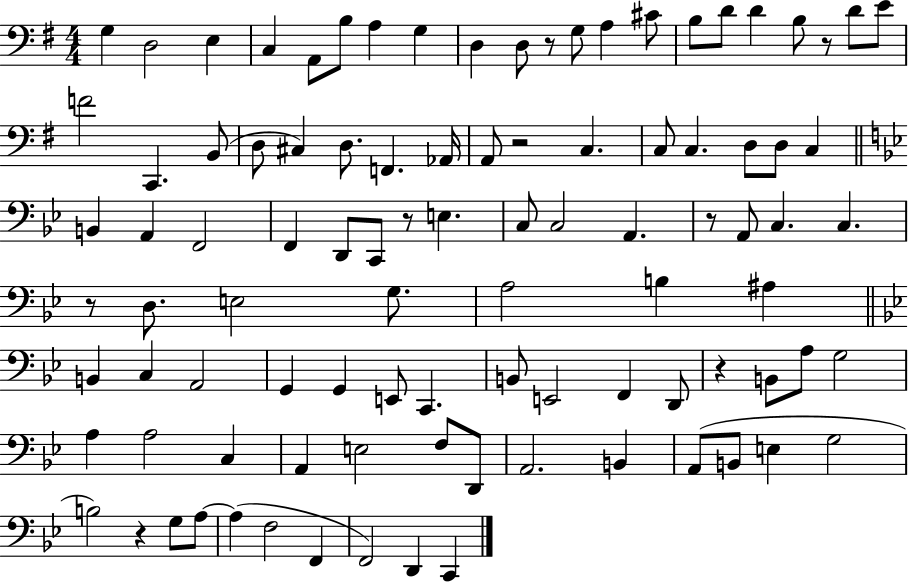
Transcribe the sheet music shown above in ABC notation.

X:1
T:
M:4/4
L:1/8
K:G clef=bass
G,2 D,4 E,2 | C,2 A,, B, A,2 G,2 | D,2 D, z G, A,2 ^C | B, D D2 B, z D E |
=F4 C,,3 (B,, | D, ^C,2) D,3/2 =F,,3 _A,,/2 | A,, z4 C,3 | C, C,3 D, D, C,2 ||
K:Bb clef=bass
=B,,2 A,,2 F,,4 | F,,2 D,, C,, z =E,3 | C, C,4 A,,3 | z A,, C,3 C,3 |
z D,3/2 =E,4 G,3/2 | A,4 =B,2 ^A,2 ||
K:Gm clef=bass
=B,,2 C,2 A,,4 | G,,2 G,,2 =E,, C,,3 | =B,, =E,,4 F,,2 D,, | z2 =B,, A, G,4 |
A,2 A,4 C,2 | A,,2 =E,4 F, D,, | A,,6 =B,,2 | (A,, =B,, =E,2 G,4 |
=B,4) z2 G, A,- | (A,2 F,4 F,,2 | F,,4) D,,2 C,,2 |]